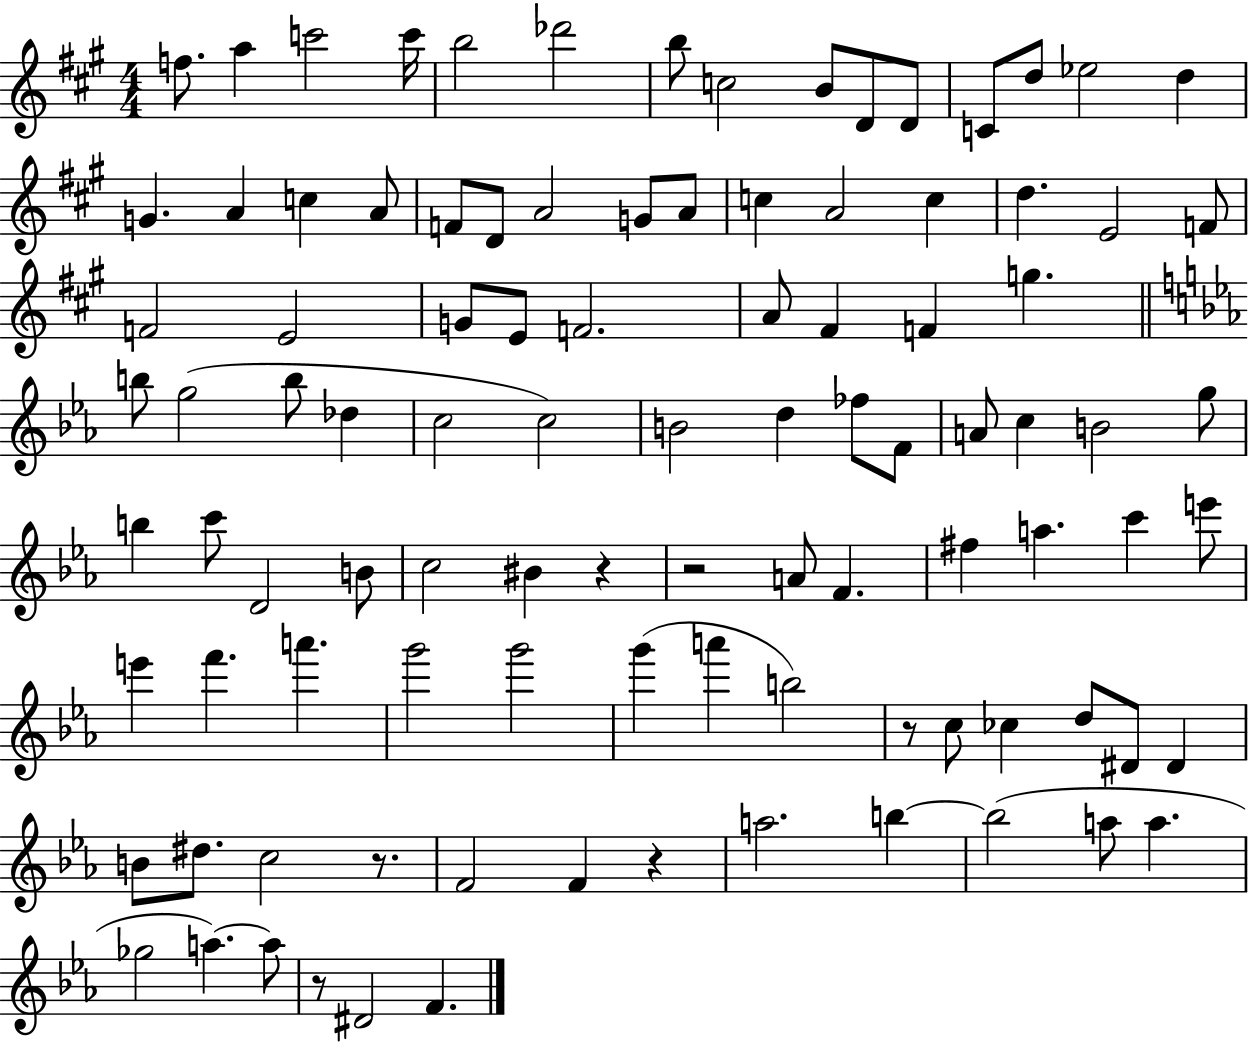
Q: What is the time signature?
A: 4/4